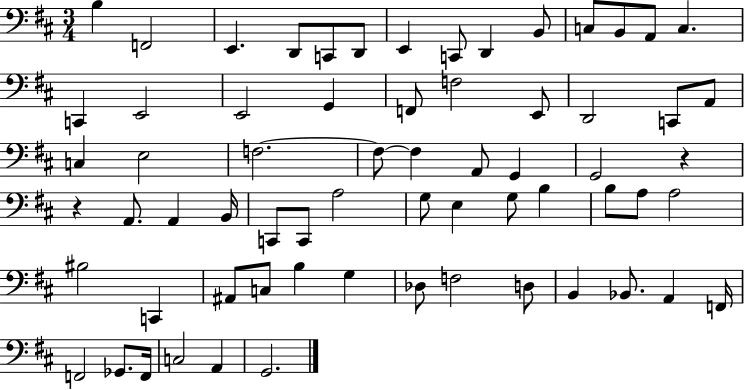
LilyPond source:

{
  \clef bass
  \numericTimeSignature
  \time 3/4
  \key d \major
  b4 f,2 | e,4. d,8 c,8 d,8 | e,4 c,8 d,4 b,8 | c8 b,8 a,8 c4. | \break c,4 e,2 | e,2 g,4 | f,8 f2 e,8 | d,2 c,8 a,8 | \break c4 e2 | f2.~ | f8~ f4 a,8 g,4 | g,2 r4 | \break r4 a,8. a,4 b,16 | c,8 c,8 a2 | g8 e4 g8 b4 | b8 a8 a2 | \break bis2 c,4 | ais,8 c8 b4 g4 | des8 f2 d8 | b,4 bes,8. a,4 f,16 | \break f,2 ges,8. f,16 | c2 a,4 | g,2. | \bar "|."
}